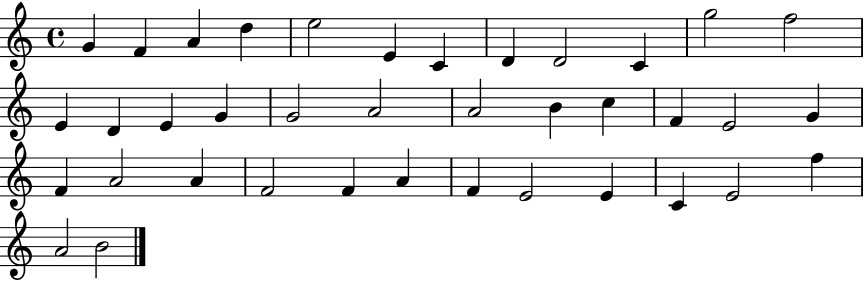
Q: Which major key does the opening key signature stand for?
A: C major